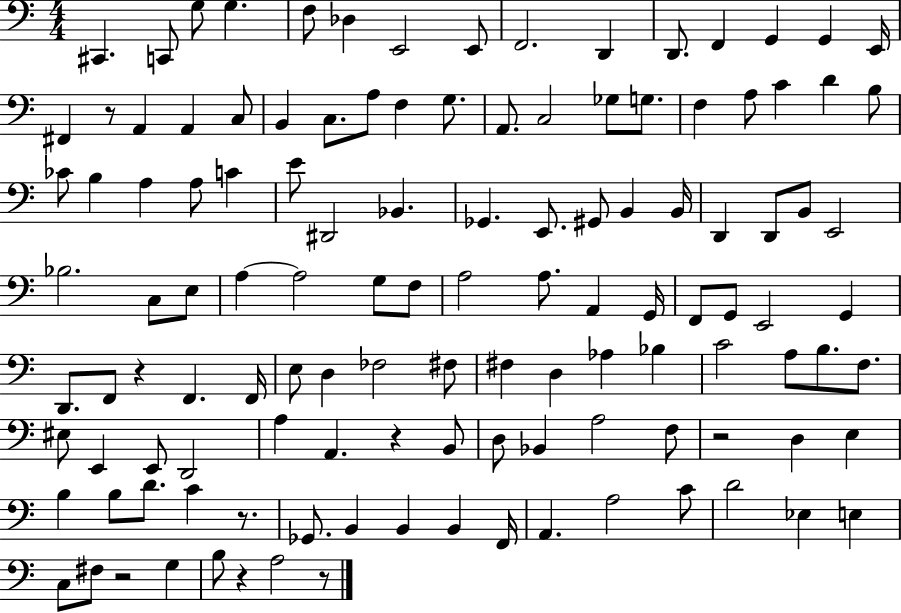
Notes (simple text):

C#2/q. C2/e G3/e G3/q. F3/e Db3/q E2/h E2/e F2/h. D2/q D2/e. F2/q G2/q G2/q E2/s F#2/q R/e A2/q A2/q C3/e B2/q C3/e. A3/e F3/q G3/e. A2/e. C3/h Gb3/e G3/e. F3/q A3/e C4/q D4/q B3/e Cb4/e B3/q A3/q A3/e C4/q E4/e D#2/h Bb2/q. Gb2/q. E2/e. G#2/e B2/q B2/s D2/q D2/e B2/e E2/h Bb3/h. C3/e E3/e A3/q A3/h G3/e F3/e A3/h A3/e. A2/q G2/s F2/e G2/e E2/h G2/q D2/e. F2/e R/q F2/q. F2/s E3/e D3/q Fb3/h F#3/e F#3/q D3/q Ab3/q Bb3/q C4/h A3/e B3/e. F3/e. E#3/e E2/q E2/e D2/h A3/q A2/q. R/q B2/e D3/e Bb2/q A3/h F3/e R/h D3/q E3/q B3/q B3/e D4/e. C4/q R/e. Gb2/e. B2/q B2/q B2/q F2/s A2/q. A3/h C4/e D4/h Eb3/q E3/q C3/e F#3/e R/h G3/q B3/e R/q A3/h R/e